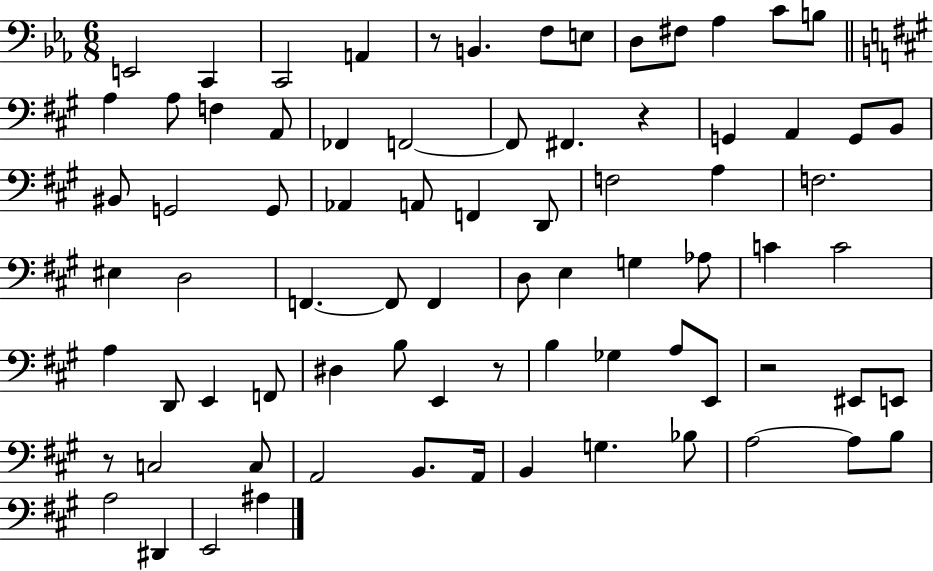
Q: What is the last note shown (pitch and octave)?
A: A#3